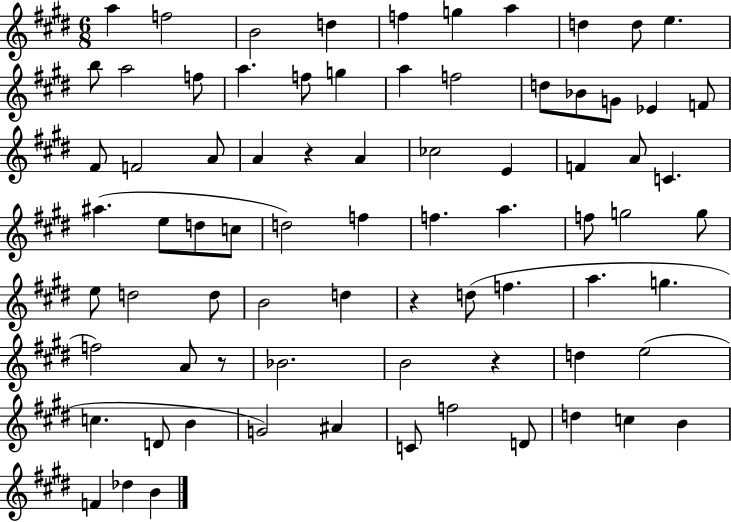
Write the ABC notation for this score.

X:1
T:
M:6/8
L:1/8
K:E
a2 =f4 | B4 =d2 | =f2 =g2 a2 | =d2 =d e3 |
b a4 =f | a3 =f =g2 | a2 =f4 | =d _B =G _E2 =F |
F =F4 A | A2 z2 A2 | _c4 E2 | =F2 A =C3 |
(^a3 e =d =c | =d4) =f2 | =f3 a3 | =f =g4 =g |
e =d4 =d | B4 =d2 | z2 (=d =f3 | a3 =g3 |
=f4) A z | _B6 | B4 z2 | =d2 (e4 |
=c3 =D B2 | =G4) ^A2 | =C =f4 =D | =d2 =c2 B2 |
=F2 _d2 B2 |]